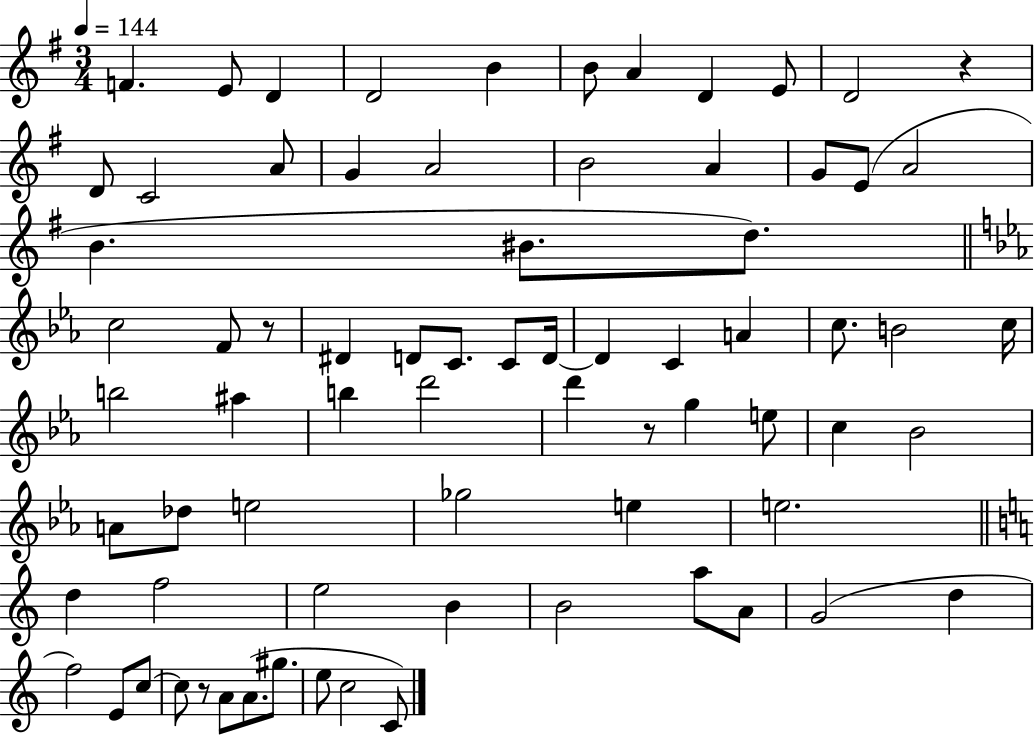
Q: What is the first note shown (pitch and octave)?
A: F4